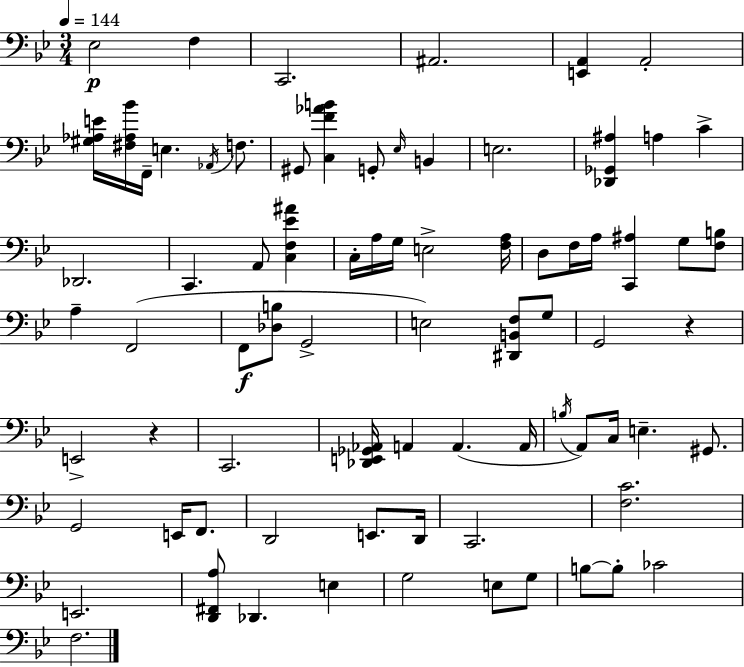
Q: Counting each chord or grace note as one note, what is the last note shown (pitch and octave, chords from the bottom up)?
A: F3